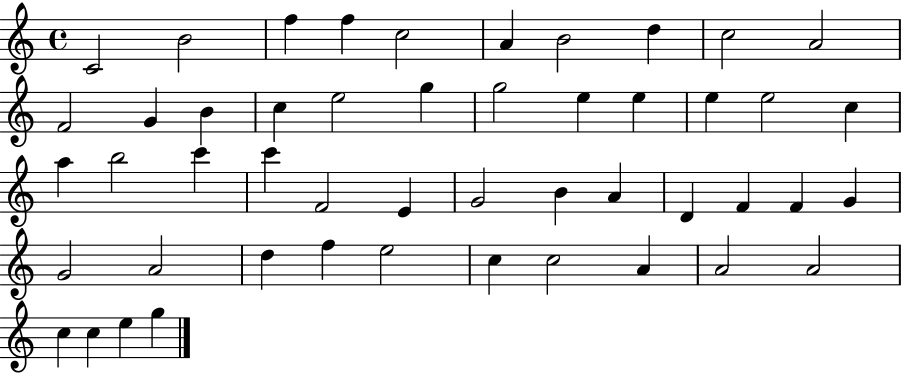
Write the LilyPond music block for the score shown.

{
  \clef treble
  \time 4/4
  \defaultTimeSignature
  \key c \major
  c'2 b'2 | f''4 f''4 c''2 | a'4 b'2 d''4 | c''2 a'2 | \break f'2 g'4 b'4 | c''4 e''2 g''4 | g''2 e''4 e''4 | e''4 e''2 c''4 | \break a''4 b''2 c'''4 | c'''4 f'2 e'4 | g'2 b'4 a'4 | d'4 f'4 f'4 g'4 | \break g'2 a'2 | d''4 f''4 e''2 | c''4 c''2 a'4 | a'2 a'2 | \break c''4 c''4 e''4 g''4 | \bar "|."
}